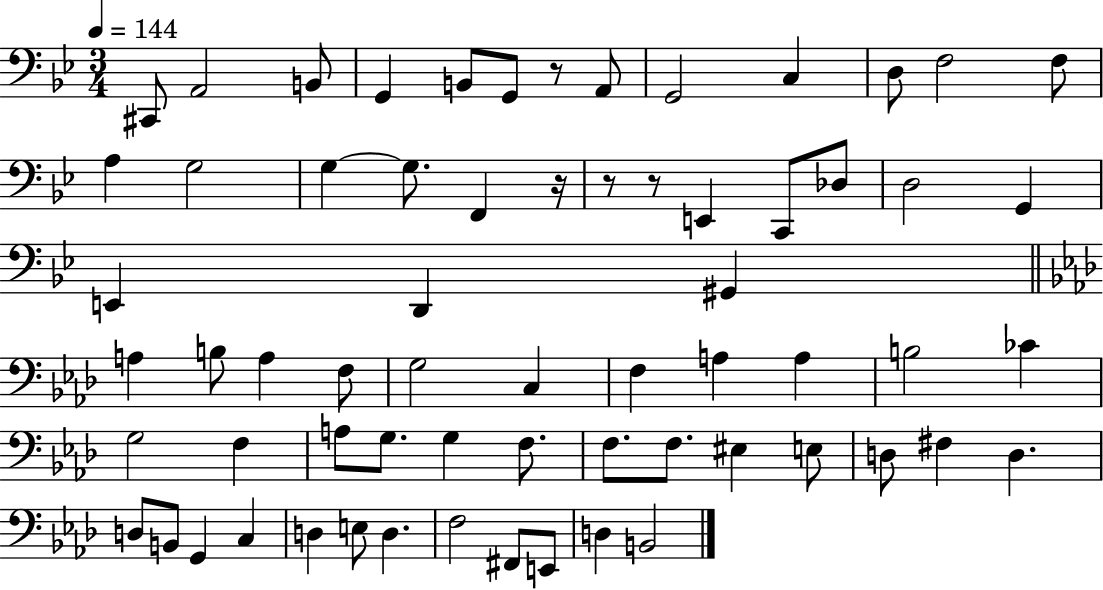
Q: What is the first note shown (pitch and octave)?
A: C#2